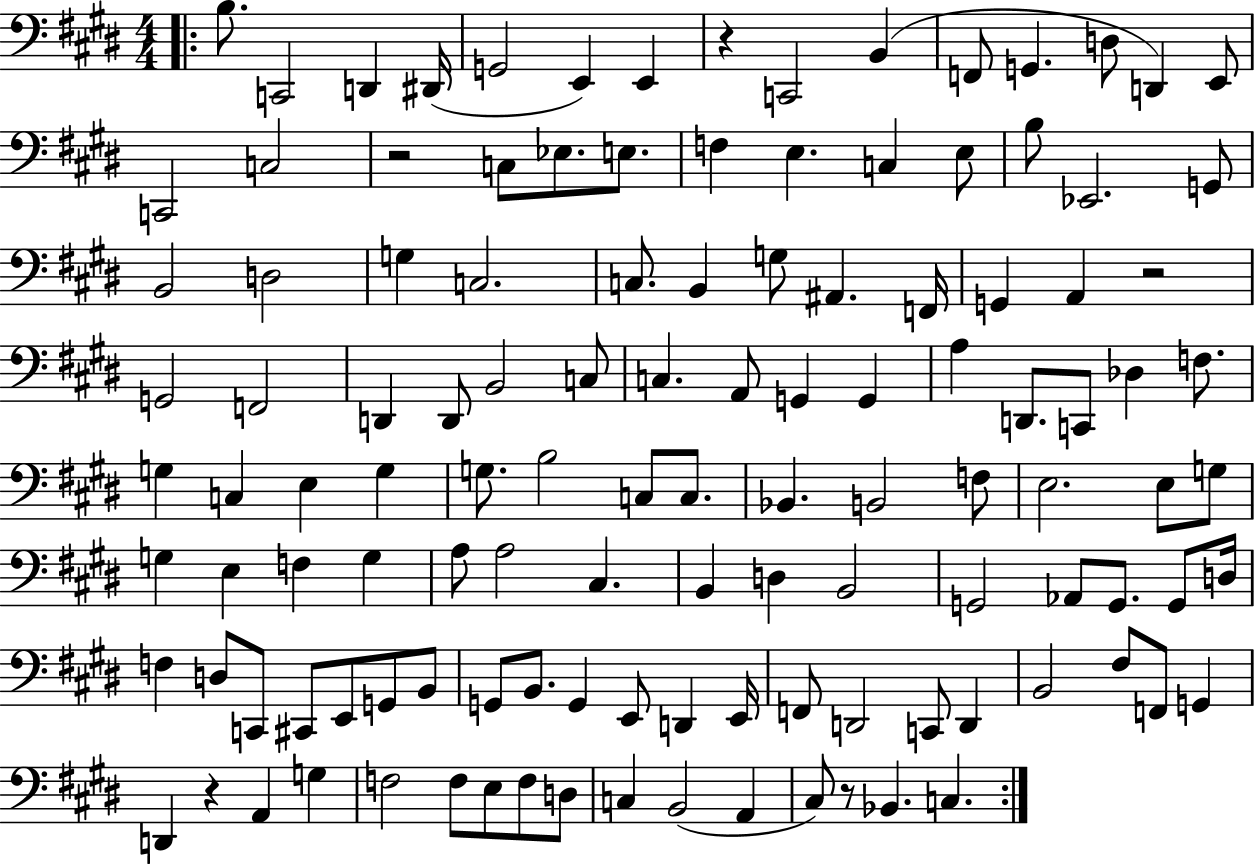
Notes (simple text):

B3/e. C2/h D2/q D#2/s G2/h E2/q E2/q R/q C2/h B2/q F2/e G2/q. D3/e D2/q E2/e C2/h C3/h R/h C3/e Eb3/e. E3/e. F3/q E3/q. C3/q E3/e B3/e Eb2/h. G2/e B2/h D3/h G3/q C3/h. C3/e. B2/q G3/e A#2/q. F2/s G2/q A2/q R/h G2/h F2/h D2/q D2/e B2/h C3/e C3/q. A2/e G2/q G2/q A3/q D2/e. C2/e Db3/q F3/e. G3/q C3/q E3/q G3/q G3/e. B3/h C3/e C3/e. Bb2/q. B2/h F3/e E3/h. E3/e G3/e G3/q E3/q F3/q G3/q A3/e A3/h C#3/q. B2/q D3/q B2/h G2/h Ab2/e G2/e. G2/e D3/s F3/q D3/e C2/e C#2/e E2/e G2/e B2/e G2/e B2/e. G2/q E2/e D2/q E2/s F2/e D2/h C2/e D2/q B2/h F#3/e F2/e G2/q D2/q R/q A2/q G3/q F3/h F3/e E3/e F3/e D3/e C3/q B2/h A2/q C#3/e R/e Bb2/q. C3/q.